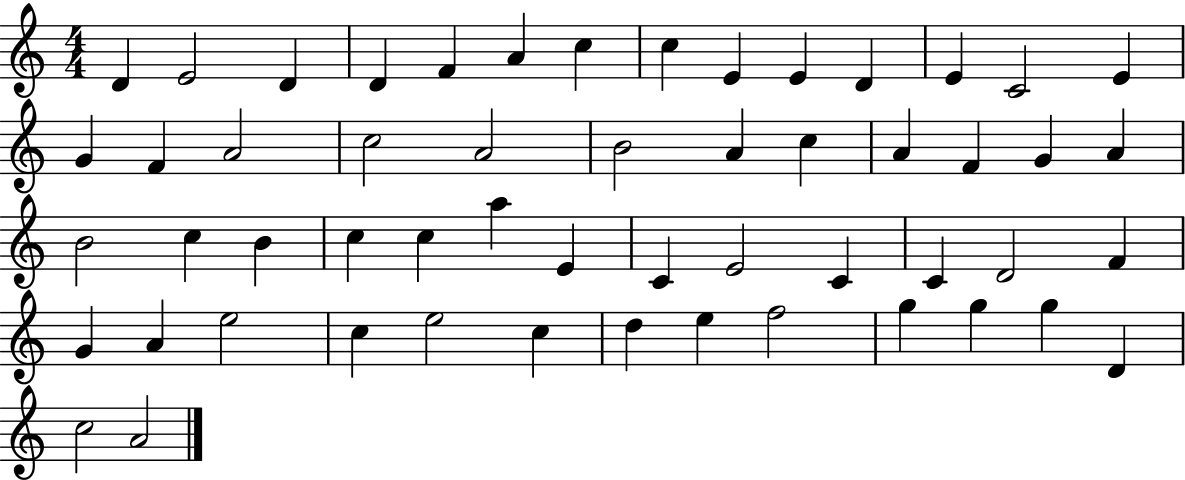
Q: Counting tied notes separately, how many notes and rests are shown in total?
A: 54